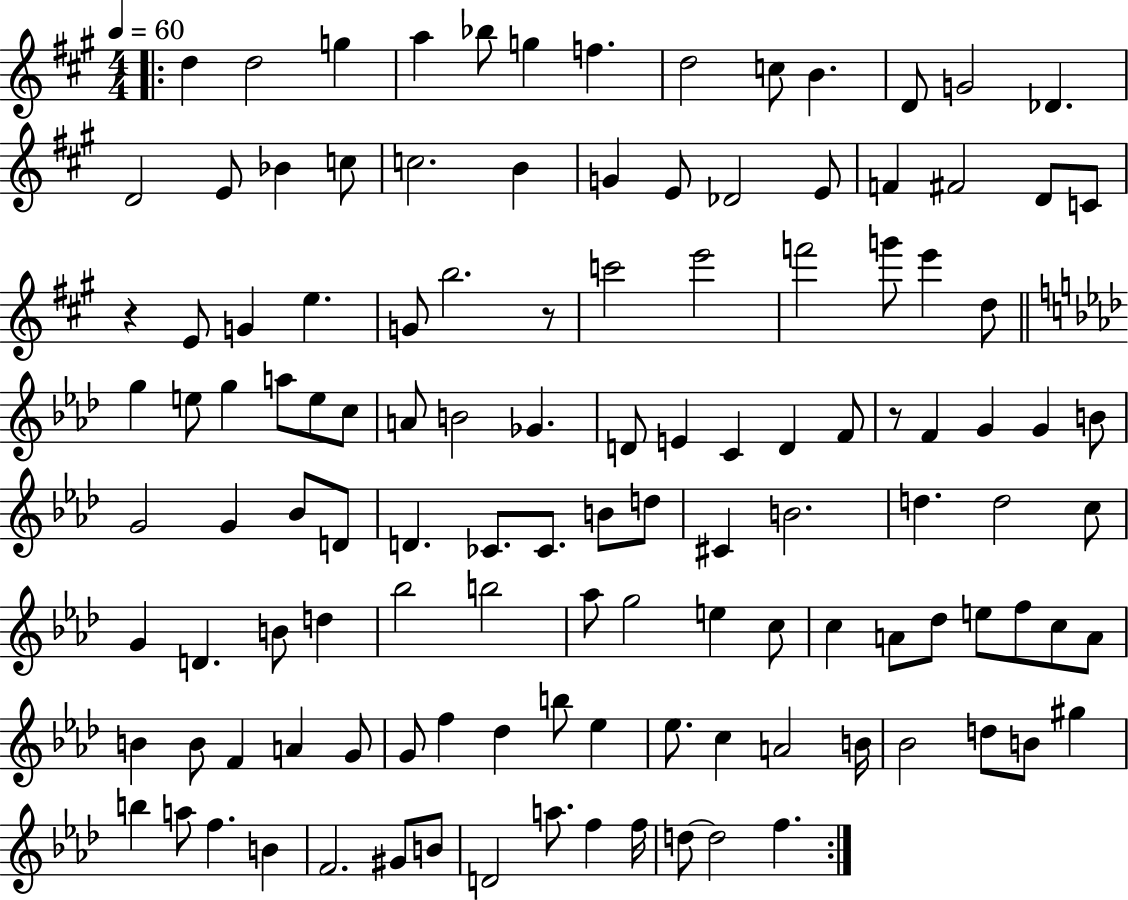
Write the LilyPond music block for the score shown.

{
  \clef treble
  \numericTimeSignature
  \time 4/4
  \key a \major
  \tempo 4 = 60
  \repeat volta 2 { \bar ".|:" d''4 d''2 g''4 | a''4 bes''8 g''4 f''4. | d''2 c''8 b'4. | d'8 g'2 des'4. | \break d'2 e'8 bes'4 c''8 | c''2. b'4 | g'4 e'8 des'2 e'8 | f'4 fis'2 d'8 c'8 | \break r4 e'8 g'4 e''4. | g'8 b''2. r8 | c'''2 e'''2 | f'''2 g'''8 e'''4 d''8 | \break \bar "||" \break \key aes \major g''4 e''8 g''4 a''8 e''8 c''8 | a'8 b'2 ges'4. | d'8 e'4 c'4 d'4 f'8 | r8 f'4 g'4 g'4 b'8 | \break g'2 g'4 bes'8 d'8 | d'4. ces'8. ces'8. b'8 d''8 | cis'4 b'2. | d''4. d''2 c''8 | \break g'4 d'4. b'8 d''4 | bes''2 b''2 | aes''8 g''2 e''4 c''8 | c''4 a'8 des''8 e''8 f''8 c''8 a'8 | \break b'4 b'8 f'4 a'4 g'8 | g'8 f''4 des''4 b''8 ees''4 | ees''8. c''4 a'2 b'16 | bes'2 d''8 b'8 gis''4 | \break b''4 a''8 f''4. b'4 | f'2. gis'8 b'8 | d'2 a''8. f''4 f''16 | d''8~ d''2 f''4. | \break }
}